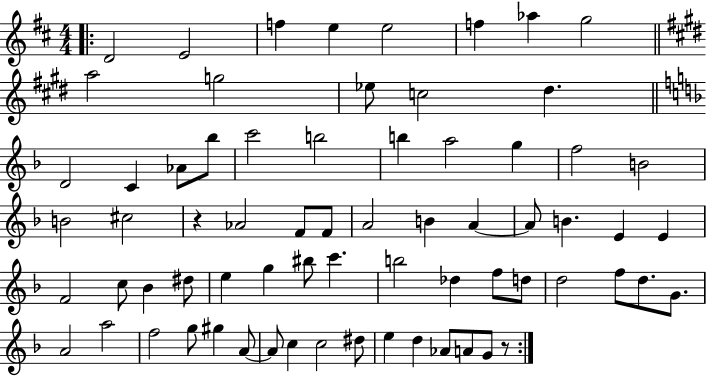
D4/h E4/h F5/q E5/q E5/h F5/q Ab5/q G5/h A5/h G5/h Eb5/e C5/h D#5/q. D4/h C4/q Ab4/e Bb5/e C6/h B5/h B5/q A5/h G5/q F5/h B4/h B4/h C#5/h R/q Ab4/h F4/e F4/e A4/h B4/q A4/q A4/e B4/q. E4/q E4/q F4/h C5/e Bb4/q D#5/e E5/q G5/q B#5/e C6/q. B5/h Db5/q F5/e D5/e D5/h F5/e D5/e. G4/e. A4/h A5/h F5/h G5/e G#5/q A4/e A4/e C5/q C5/h D#5/e E5/q D5/q Ab4/e A4/e G4/e R/e